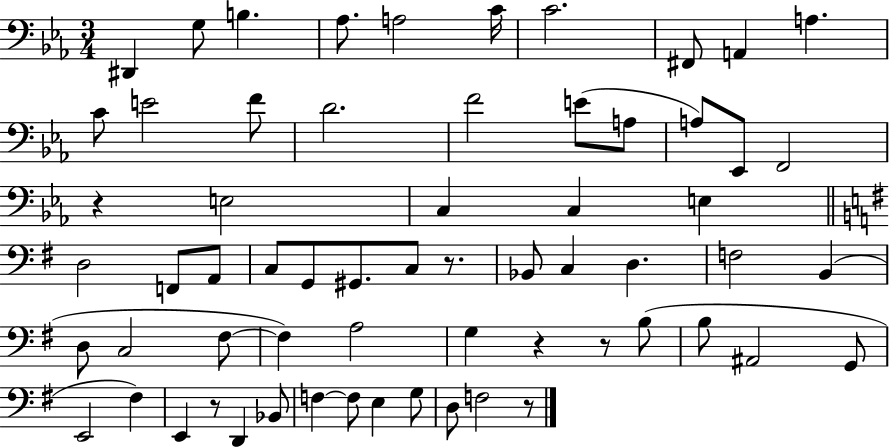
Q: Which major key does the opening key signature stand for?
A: Eb major